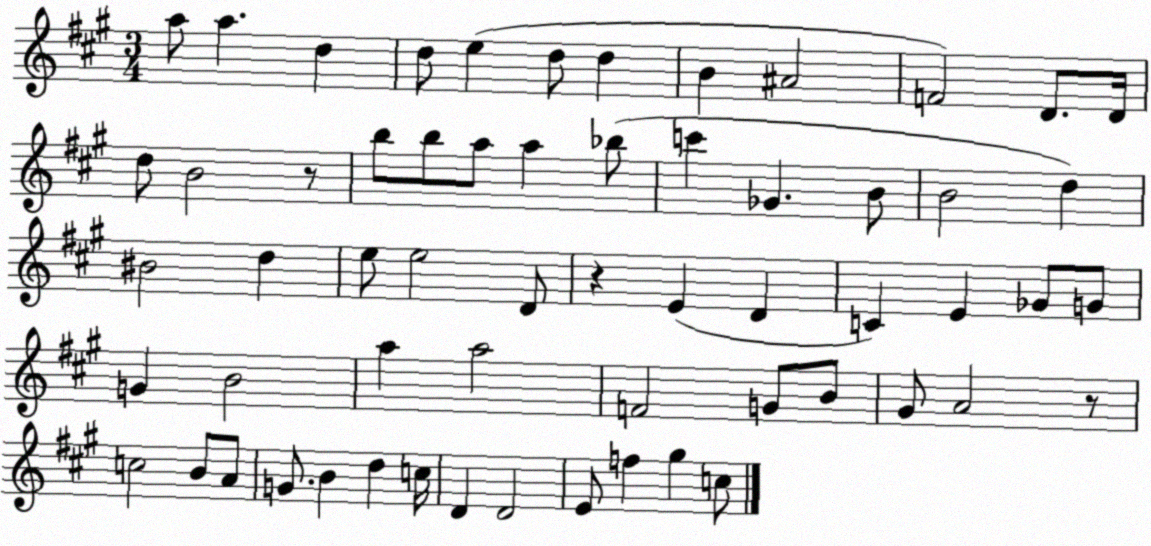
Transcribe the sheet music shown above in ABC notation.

X:1
T:
M:3/4
L:1/8
K:A
a a3 d2 | d (e2 d d2 | B2 ^A4 | =F4) D3/2 D/2 |
d B4 z | b b a a2 (_b | =c'2 _G3 B | B4 d2) |
^B4 d2 | e e4 D | z2 (E2 D2 | =C2) E2 _G =G |
=G2 B4 | a2 a4 | =F4 =G B | G A4 z |
=c4 B A | =G3/2 B2 d2 =c/2 | D2 D4 | E =f2 g2 =c |]